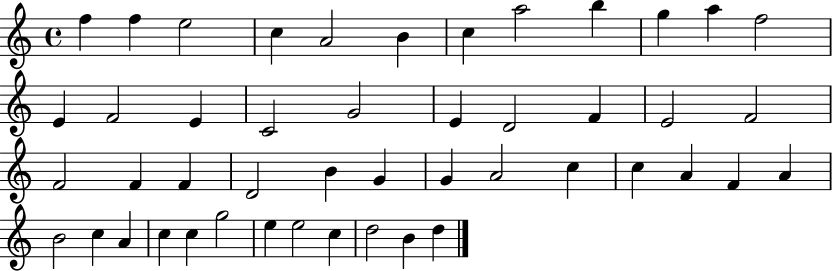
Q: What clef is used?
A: treble